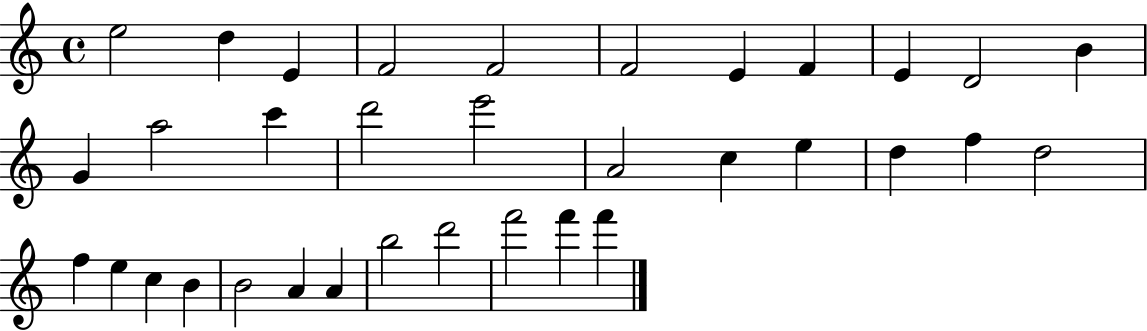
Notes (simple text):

E5/h D5/q E4/q F4/h F4/h F4/h E4/q F4/q E4/q D4/h B4/q G4/q A5/h C6/q D6/h E6/h A4/h C5/q E5/q D5/q F5/q D5/h F5/q E5/q C5/q B4/q B4/h A4/q A4/q B5/h D6/h F6/h F6/q F6/q